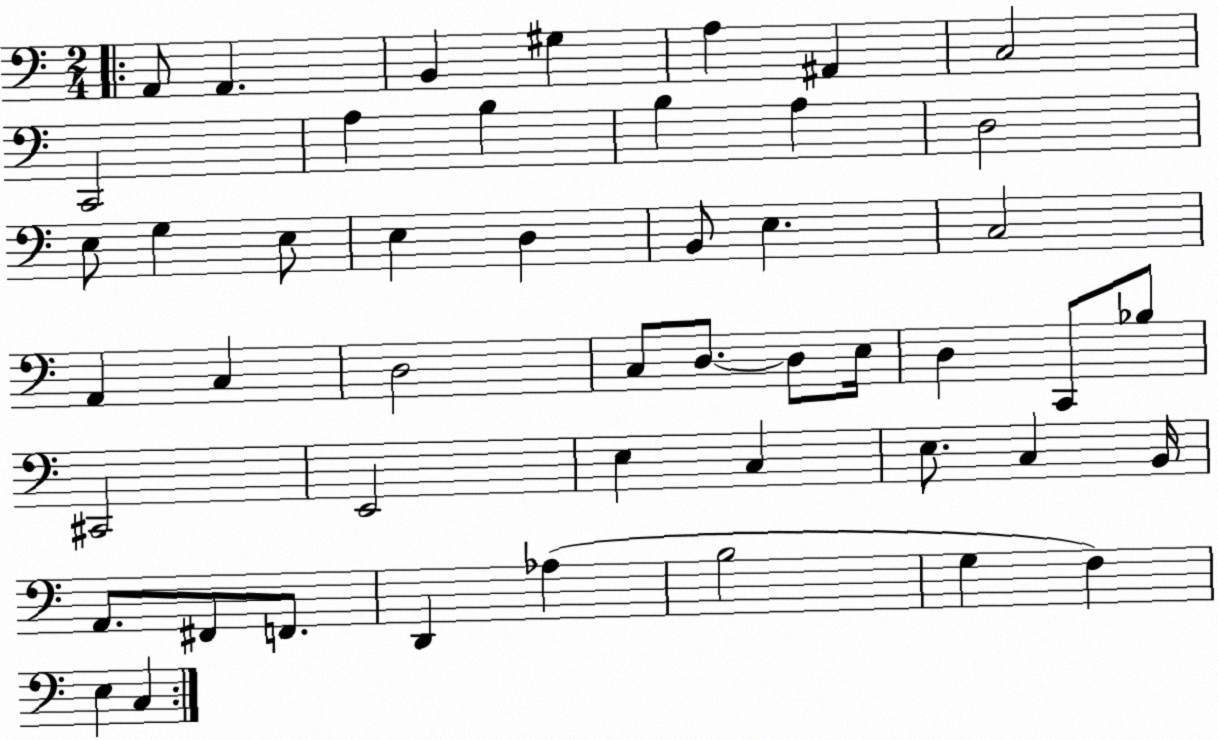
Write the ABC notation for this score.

X:1
T:
M:2/4
L:1/8
K:C clef=bass
|: A,, A,,3 | B,,2 ^G,2 | A,2 ^A,,2 | C,4 |
C,,4 | A,2 B,2 | B,2 A,2 | D,4 |
E, G,2 E, | E,2 D,2 | B,, E,3 | C,4 |
A,,2 C,2 | D,4 | C, D,3/2- D, E,/2 | D,2 C,, _B, |
^C,,4 | E,,4 | E,2 C,2 | E,3/2 C,2 B,,/2 |
A,,3/2 ^F,, =F,,3/2 | D,,2 (_A,2 | B,4 | G,2 F,2) |
E,2 C,2 :|